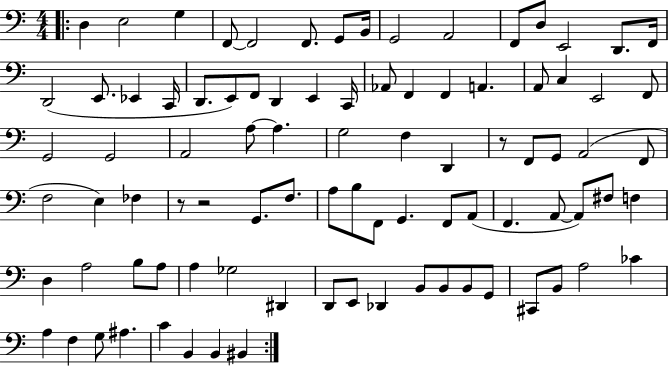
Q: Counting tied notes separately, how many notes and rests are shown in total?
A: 90